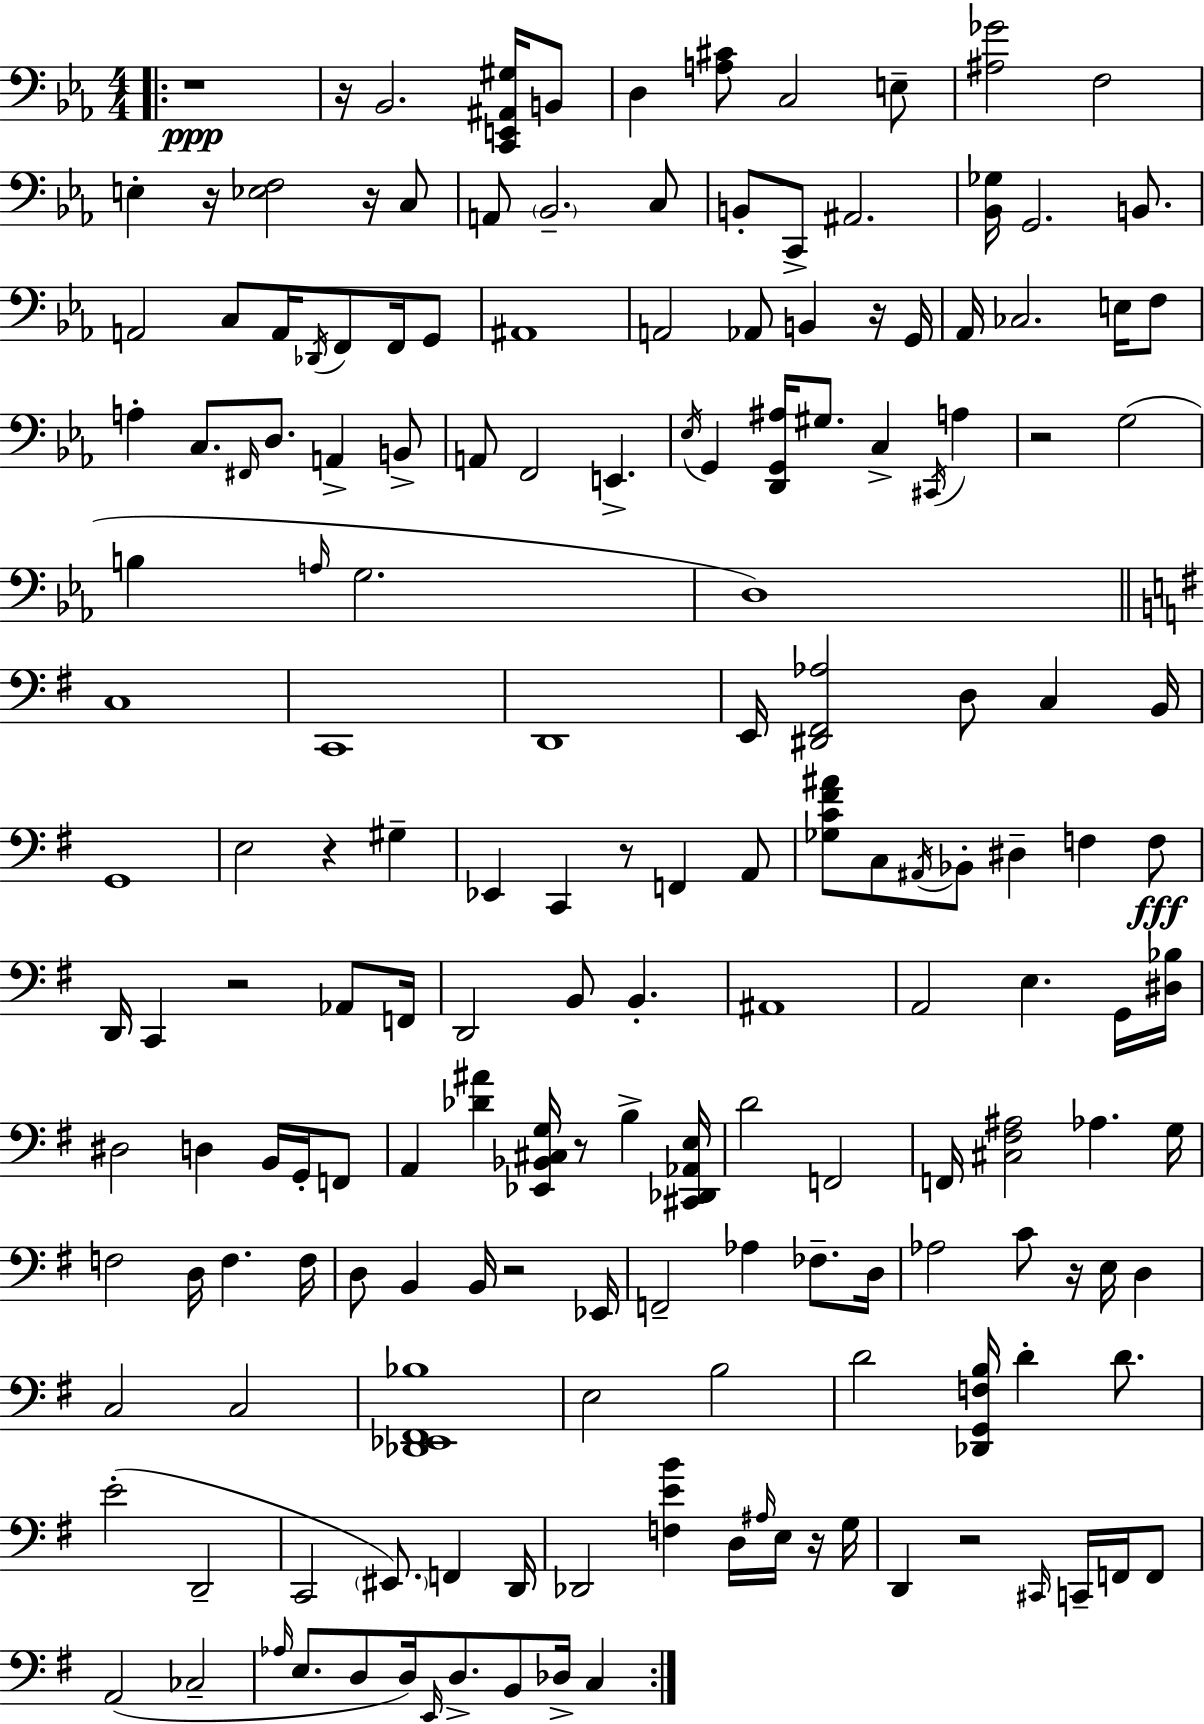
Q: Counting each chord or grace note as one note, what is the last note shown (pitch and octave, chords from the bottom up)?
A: C3